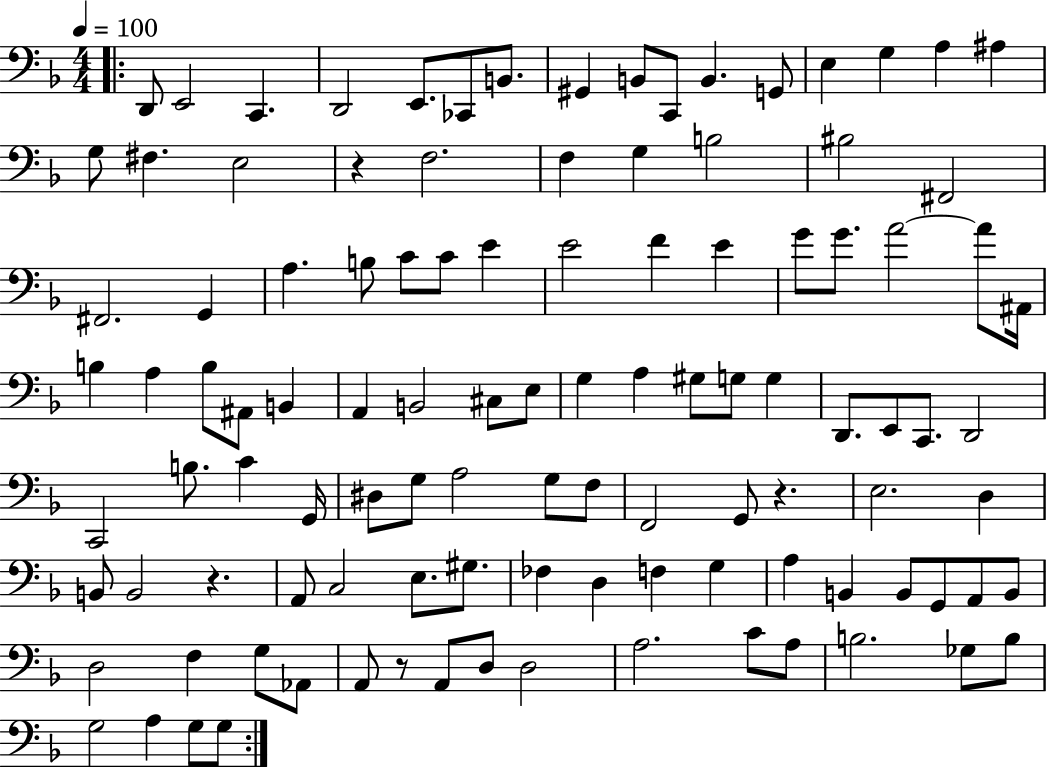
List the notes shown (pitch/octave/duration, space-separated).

D2/e E2/h C2/q. D2/h E2/e. Cb2/e B2/e. G#2/q B2/e C2/e B2/q. G2/e E3/q G3/q A3/q A#3/q G3/e F#3/q. E3/h R/q F3/h. F3/q G3/q B3/h B#3/h F#2/h F#2/h. G2/q A3/q. B3/e C4/e C4/e E4/q E4/h F4/q E4/q G4/e G4/e. A4/h A4/e A#2/s B3/q A3/q B3/e A#2/e B2/q A2/q B2/h C#3/e E3/e G3/q A3/q G#3/e G3/e G3/q D2/e. E2/e C2/e. D2/h C2/h B3/e. C4/q G2/s D#3/e G3/e A3/h G3/e F3/e F2/h G2/e R/q. E3/h. D3/q B2/e B2/h R/q. A2/e C3/h E3/e. G#3/e. Fb3/q D3/q F3/q G3/q A3/q B2/q B2/e G2/e A2/e B2/e D3/h F3/q G3/e Ab2/e A2/e R/e A2/e D3/e D3/h A3/h. C4/e A3/e B3/h. Gb3/e B3/e G3/h A3/q G3/e G3/e